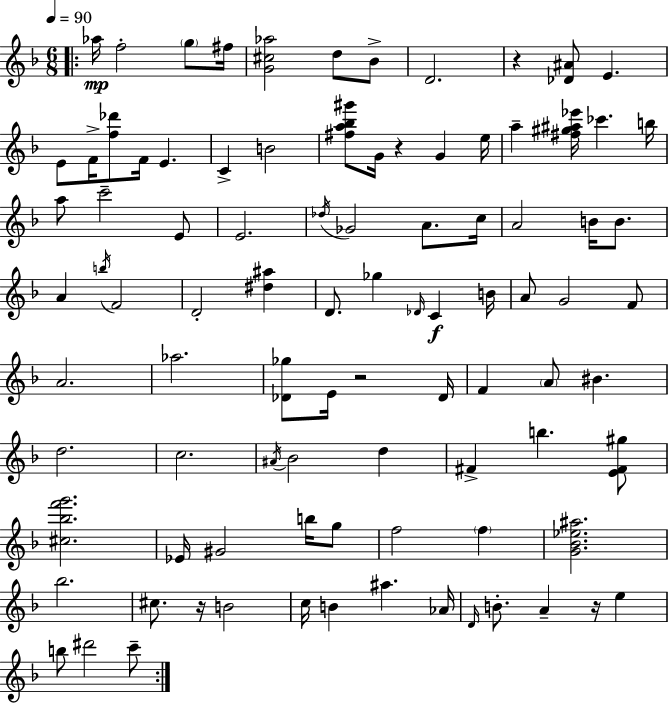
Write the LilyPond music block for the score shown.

{
  \clef treble
  \numericTimeSignature
  \time 6/8
  \key f \major
  \tempo 4 = 90
  \repeat volta 2 { \bar ".|:" aes''16\mp f''2-. \parenthesize g''8 fis''16 | <g' cis'' aes''>2 d''8 bes'8-> | d'2. | r4 <des' ais'>8 e'4. | \break e'8 f'16-> <f'' des'''>8 f'16 e'4. | c'4-> b'2 | <fis'' a'' bes'' gis'''>8 g'16 r4 g'4 e''16 | a''4-- <fis'' gis'' ais'' ees'''>16 ces'''4. b''16 | \break a''8 c'''2-- e'8 | e'2. | \acciaccatura { des''16 } ges'2 a'8. c''16 | a'2 b'16 b'8. | \break a'4 \acciaccatura { b''16 } f'2 | d'2-. <dis'' ais''>4 | d'8. ges''4 \grace { des'16 } c'4\f b'16 | a'8 g'2 f'8 | \break a'2. | aes''2. | <des' ges''>8 e'16 r2 des'16 | f'4 \parenthesize a'8 bis'4. | \break d''2. | c''2. | \acciaccatura { ais'16 } bes'2 d''4 | fis'4-> b''4. <e' fis' gis''>8 | \break <cis'' bes'' f''' g'''>2. | ees'16 gis'2 b''16 g''8 | f''2 \parenthesize f''4 | <g' bes' ees'' ais''>2. | \break bes''2. | cis''8. r16 b'2 | c''16 b'4 ais''4. aes'16 | \grace { d'16 } b'8.-. a'4-- r16 e''4 | \break b''8 dis'''2 c'''8-- | }
}